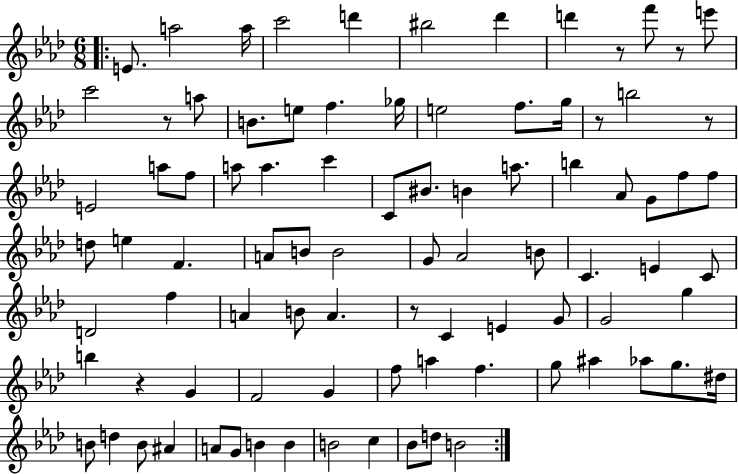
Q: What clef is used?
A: treble